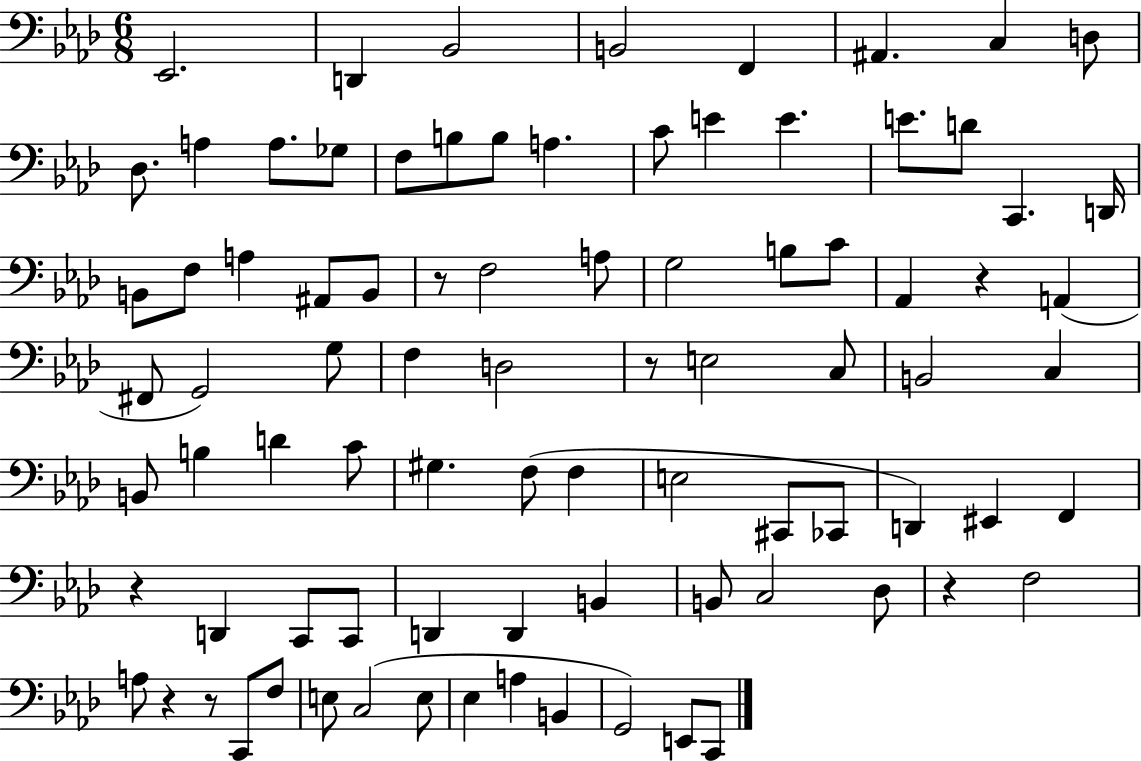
{
  \clef bass
  \numericTimeSignature
  \time 6/8
  \key aes \major
  ees,2. | d,4 bes,2 | b,2 f,4 | ais,4. c4 d8 | \break des8. a4 a8. ges8 | f8 b8 b8 a4. | c'8 e'4 e'4. | e'8. d'8 c,4. d,16 | \break b,8 f8 a4 ais,8 b,8 | r8 f2 a8 | g2 b8 c'8 | aes,4 r4 a,4( | \break fis,8 g,2) g8 | f4 d2 | r8 e2 c8 | b,2 c4 | \break b,8 b4 d'4 c'8 | gis4. f8( f4 | e2 cis,8 ces,8 | d,4) eis,4 f,4 | \break r4 d,4 c,8 c,8 | d,4 d,4 b,4 | b,8 c2 des8 | r4 f2 | \break a8 r4 r8 c,8 f8 | e8 c2( e8 | ees4 a4 b,4 | g,2) e,8 c,8 | \break \bar "|."
}